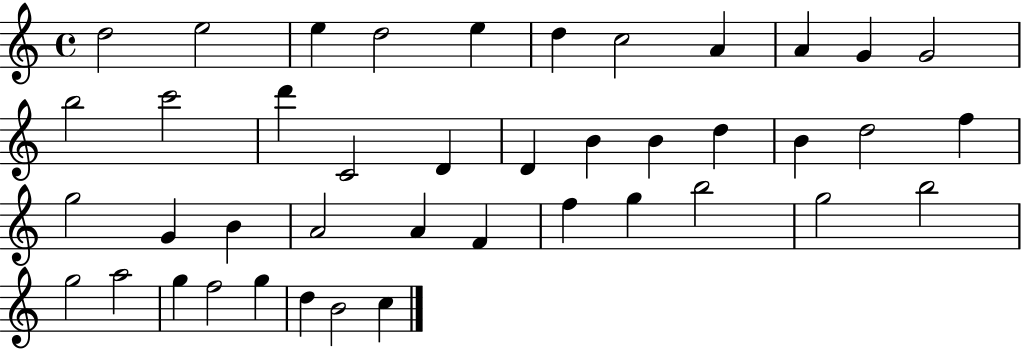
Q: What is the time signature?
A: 4/4